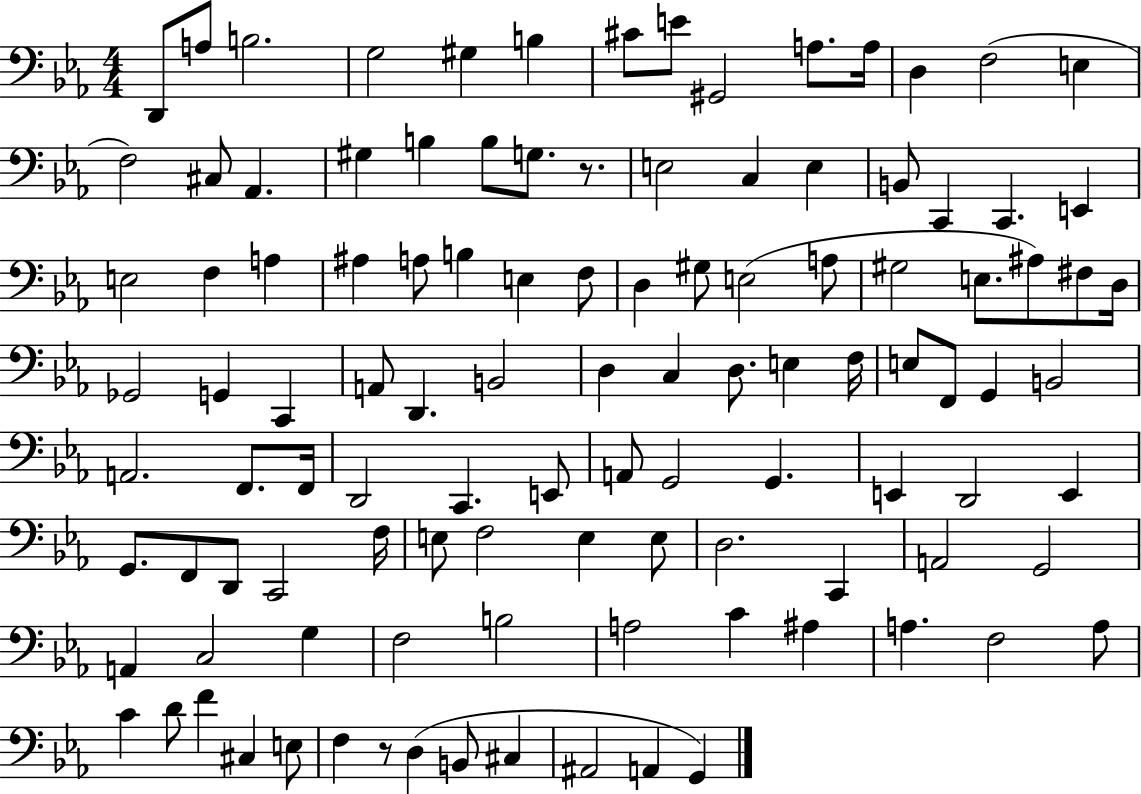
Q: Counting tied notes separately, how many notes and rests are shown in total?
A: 110